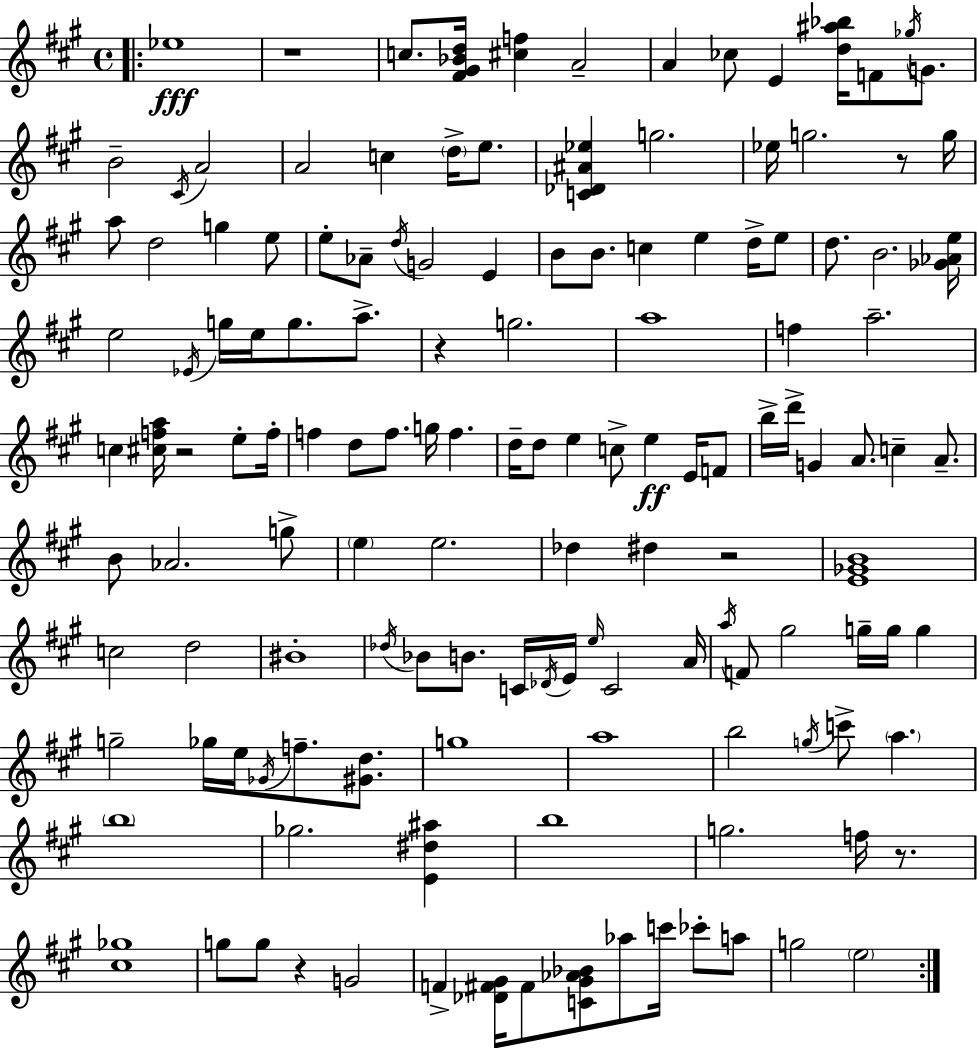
X:1
T:
M:C
L:1/8
K:A
|: !fff!_e8 | z8 | =c3/2 [FG_Bd]/2 [^c=f]2 !tenuto!A4 | A2 _c E2 [d^a_b]/2 =F {/_g/2} =G3/2 |
!tenuto!B4 {/C/2} A4 | A4 =c2 !accent!d/2 e3/2 | [=C_D^A_e]2 =g6 | _e/2 =g6 z =g/2 |
a d4 =g2 e | .e !tenuto!_A {/d/2} =G4 E2 | B B3/2 =c2 e2 !accent!d/2 e | d3/2 B6 [_G_Ae]/2 |
e4 {/_E/2} =g/2 =e/2 =g3/2 !accent!a3/2 | z2 =g6 | a8 | =f2 !tenuto!a6 |
=c2 [^c=fa]/2 z4 .e .=f/2 | =f2 d =f3/2 =g/2 =f3 | !tenuto!d/2 d e2 !accent!=c !ff!e2 E/2 =F | !accent!b/2 !accent!d'/2 =G2 A3/2 !tenuto!=c2 !tenuto!A3/2 |
B _A6 !accent!=g | e2 e6 | _d2 ^d2 z4 | [E_GB]8 |
=c4 d4 | .^B8 | {/_d/2} _B =B3/2 =C/2 {/_D/2} E/2 {e/2} =C4 A/2 | {/a/2} =F g4 !tenuto!=g/2 =g/2 =g2 |
!tenuto!=g4 _g/2 e/2 {/_G/2} !tenuto!=f3/2 [^Gd]3/2 | =g8 | a8 | b4 {/=g/2} !accent!=c' a3 |
b8 | _g6 [E^d^a]2 | b8 | =g6 =f/2 z3/2 |
[c_g]8 | =g =g z2 =G4 | !accent!=F2 [_D^FG]/2 ^F [=CG_A_B] _a =c'/2 ._c' =a | =g4 e4 :|